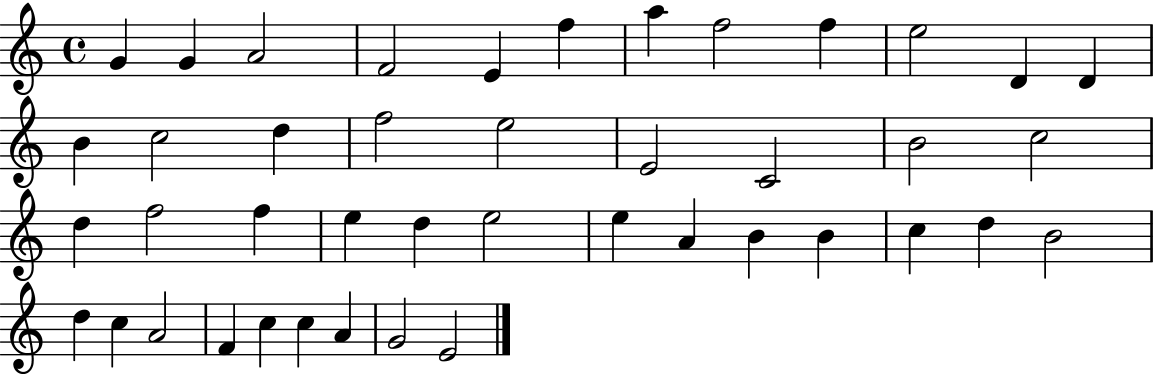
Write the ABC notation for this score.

X:1
T:
M:C
L:1/8
K:C
G2 G2 A4 | F4 E2 f2 | a2 f4 f2 | e4 D2 D2 |
B2 c4 d2 | f4 e4 | E4 C4 | B4 c4 |
d2 f4 f2 | e2 d2 e4 | e2 A2 B2 B2 | c2 d2 B4 |
d2 c2 A4 | F2 c2 c2 A2 | G4 E4 |]